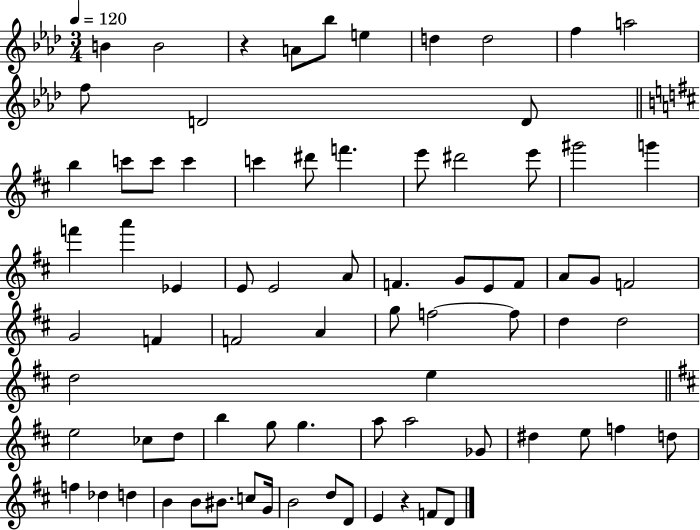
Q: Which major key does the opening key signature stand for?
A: Ab major